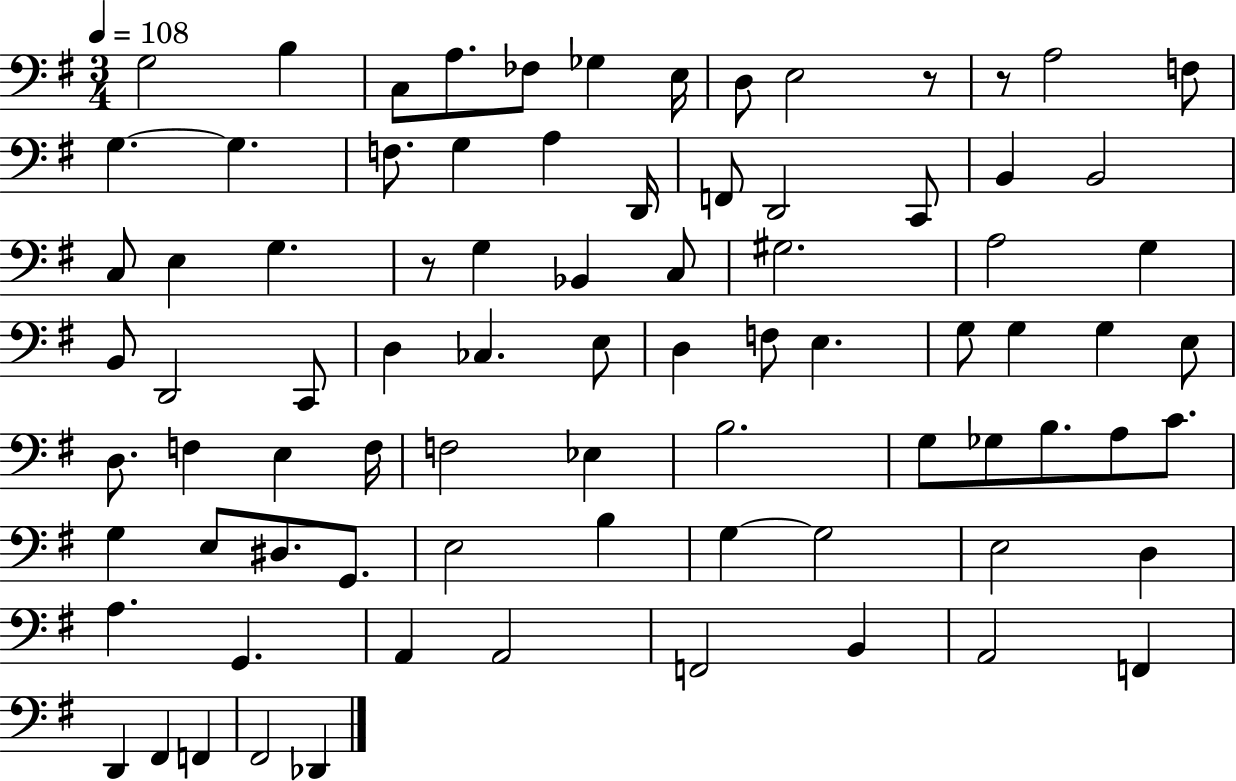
X:1
T:
M:3/4
L:1/8
Q:1/4=108
K:G clef=bass
G,4 B,2 | C, A,3/2 _F, _G,2 E,/2 | D, E,4 z | z A,4 =F, |
G,3- G,3 | =F,3/2 G,2 A,2 D,,/2 | =F,, D,,4 C,, | B,,2 B,,4 |
C, E,2 G,3 | z G,2 _B,,2 C, | ^G,6 | A,4 G,2 |
B,, D,,4 C,, | D,2 _C,3 E, | D,2 =F, E,3 | G, G,2 G,2 E, |
D,3/2 =F,2 E,2 =F,/2 | =F,4 _E,2 | B,6 | G, _G, B,3/2 A, C3/2 |
G,2 E, ^D,3/2 G,,3/2 | E,4 B,2 | G,2- G,4 | E,4 D,2 |
A,3 G,,3 | A,,2 A,,4 | =F,,4 B,,2 | A,,4 =F,,2 |
D,,2 F,,2 =F,,2 | F,,4 _D,,2 |]